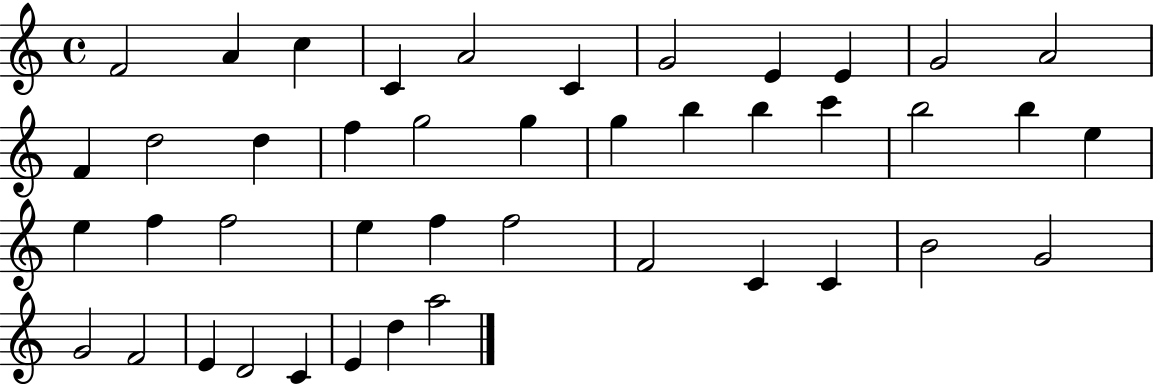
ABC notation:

X:1
T:
M:C
L:1/8
K:C
F4 A2 c2 | C2 A4 C2 | G4 E2 E2 | G4 A4 |
F2 d4 d2 | f2 g4 g2 | g2 b2 b2 c'2 | b4 b2 e2 |
e2 f2 f4 | e2 f2 f4 | F4 C2 C2 | B4 G4 |
G4 F4 | E2 D4 C2 | E2 d2 a4 |]